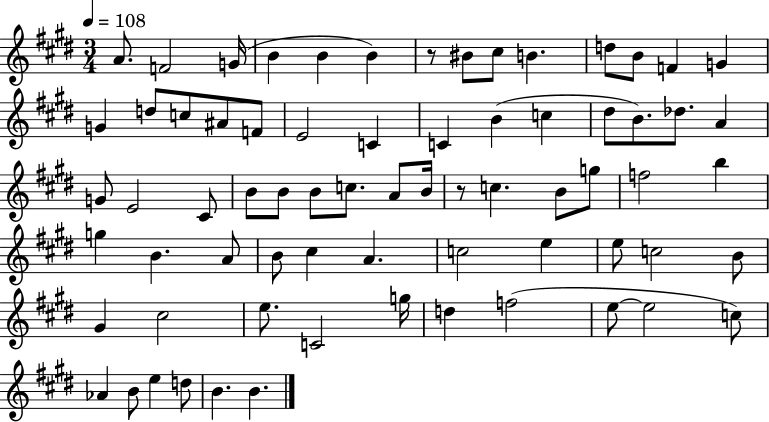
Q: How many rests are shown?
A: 2